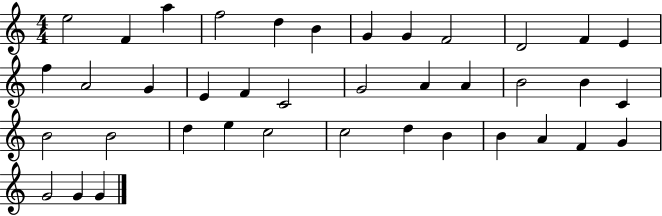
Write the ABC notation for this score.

X:1
T:
M:4/4
L:1/8
K:C
e4 F2 a2 | f4 d2 B2 | G2 G2 F4 | D4 F2 E2 |
f2 A4 G2 | E2 F2 C4 | G4 A2 A2 | B4 B2 C2 |
B4 B4 | d2 e2 c4 | c4 d2 B2 | B2 A2 F2 G2 |
G4 G2 G2 |]